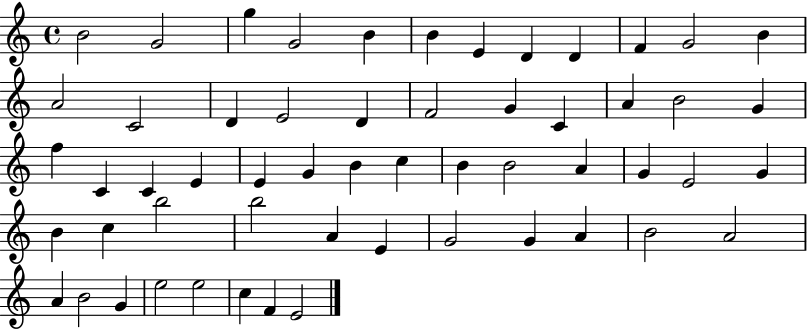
X:1
T:
M:C
L:1/8
K:C
B4 G4 | g2 G4 B2 | B2 E2 D2 D2 | F2 G4 B2 |
A4 C4 | D2 E4 D2 | F4 G2 C2 | A2 B4 G2 |
f2 C2 C2 E2 | E2 G2 B2 c2 | B2 B4 A2 | G2 E4 G2 |
B2 c2 b4 | b4 A2 E2 | G4 G2 A2 | B4 A4 |
A2 B4 G2 | e4 e4 | c2 F2 E4 |]